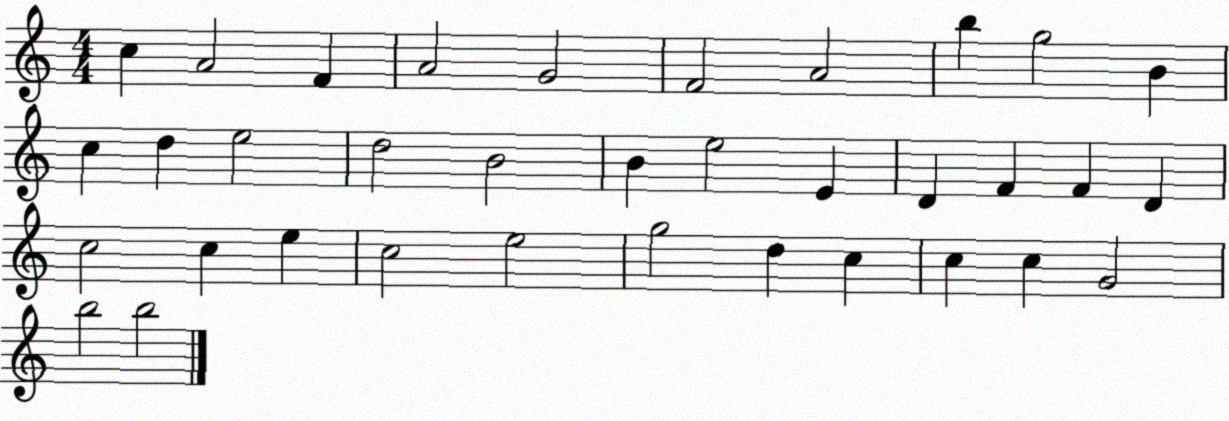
X:1
T:
M:4/4
L:1/8
K:C
c2 A4 F2 | A4 G4 | F4 A4 | b2 g4 B2 |
c2 d2 e4 | d4 B4 | B2 e4 E2 | D2 F2 F2 D2 |
c4 c2 e2 | c4 e4 | g4 d2 c2 | c2 c2 G4 |
b4 b4 |]